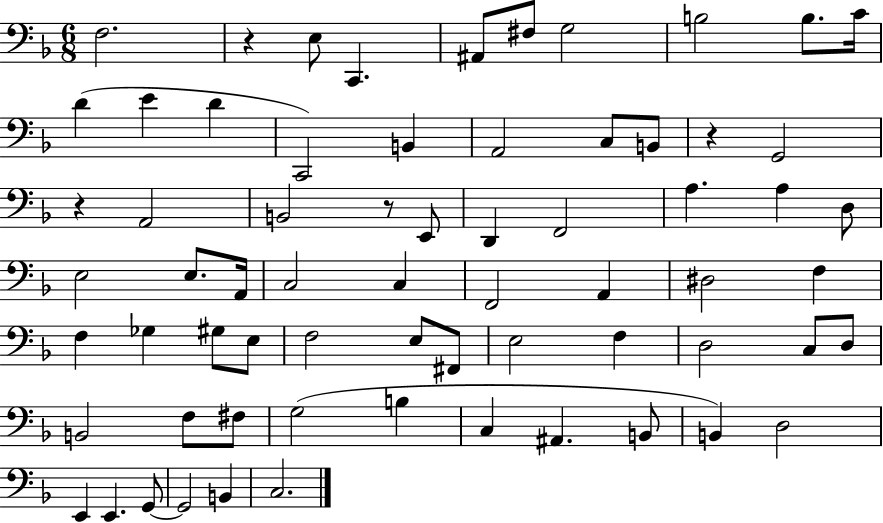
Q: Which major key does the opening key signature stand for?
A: F major